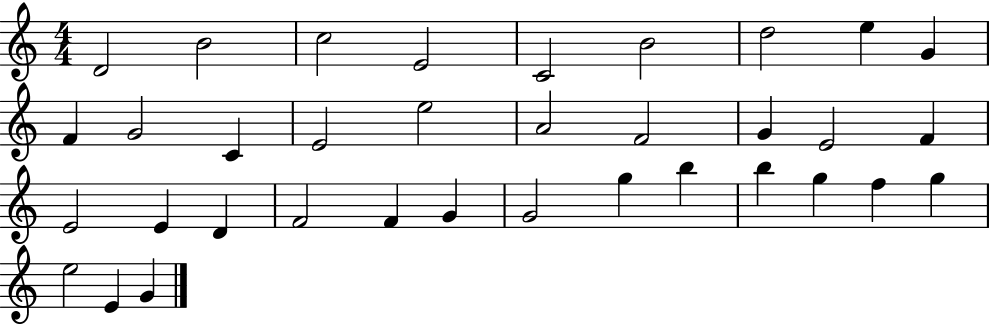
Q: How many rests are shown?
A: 0